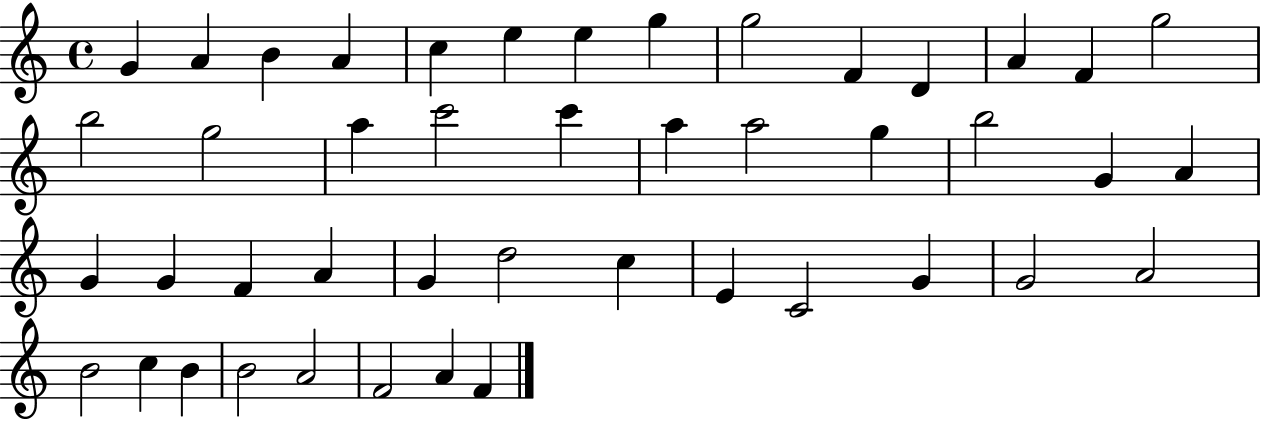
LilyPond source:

{
  \clef treble
  \time 4/4
  \defaultTimeSignature
  \key c \major
  g'4 a'4 b'4 a'4 | c''4 e''4 e''4 g''4 | g''2 f'4 d'4 | a'4 f'4 g''2 | \break b''2 g''2 | a''4 c'''2 c'''4 | a''4 a''2 g''4 | b''2 g'4 a'4 | \break g'4 g'4 f'4 a'4 | g'4 d''2 c''4 | e'4 c'2 g'4 | g'2 a'2 | \break b'2 c''4 b'4 | b'2 a'2 | f'2 a'4 f'4 | \bar "|."
}